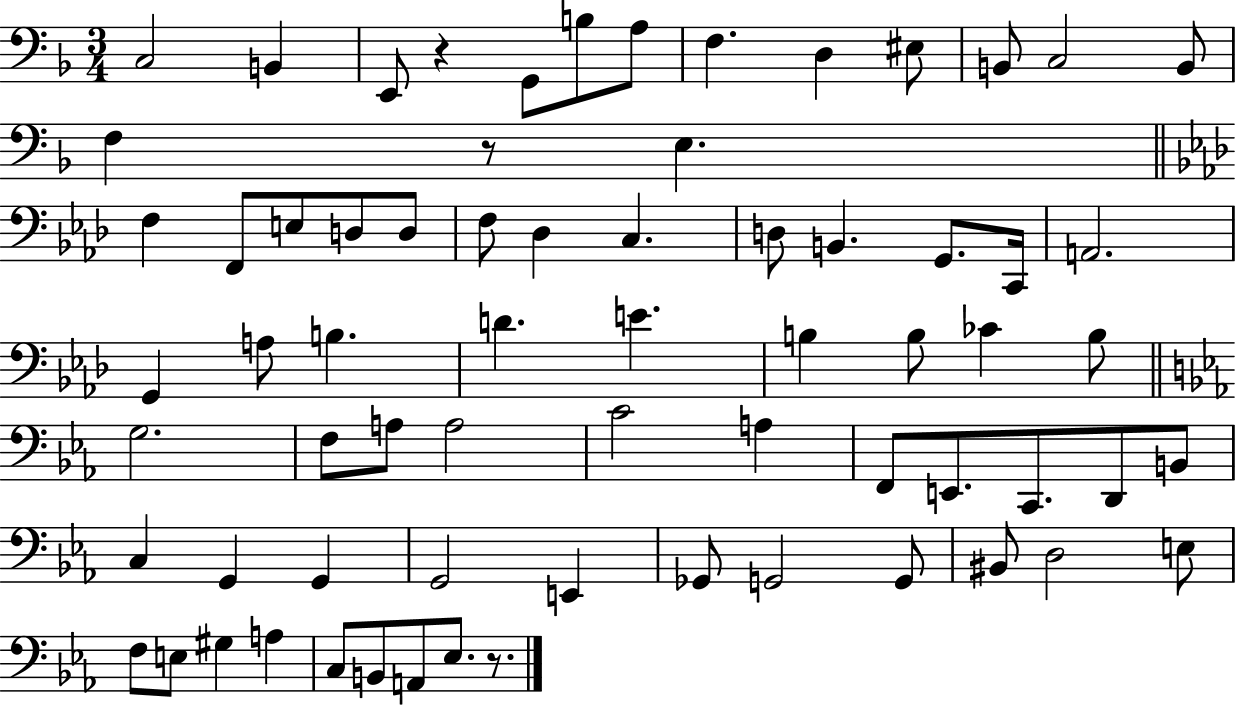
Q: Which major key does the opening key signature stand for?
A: F major